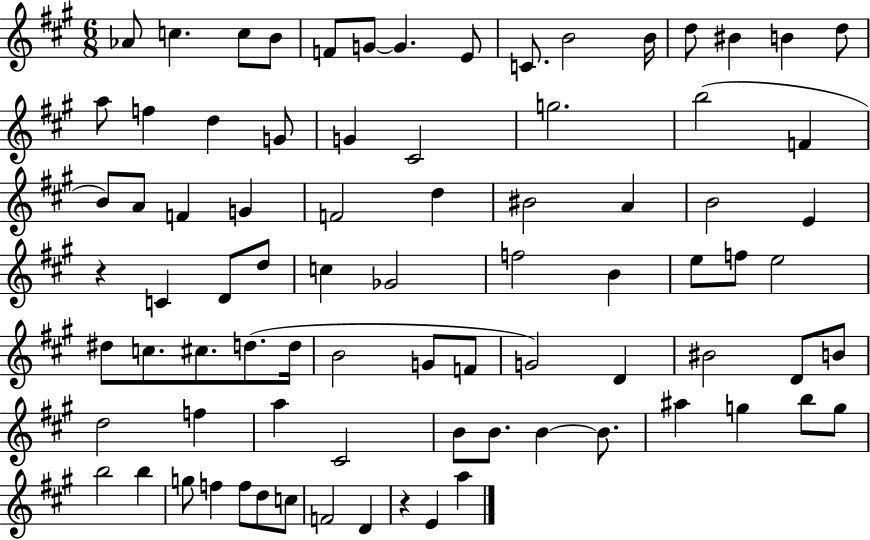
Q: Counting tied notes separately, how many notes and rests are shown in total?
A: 82